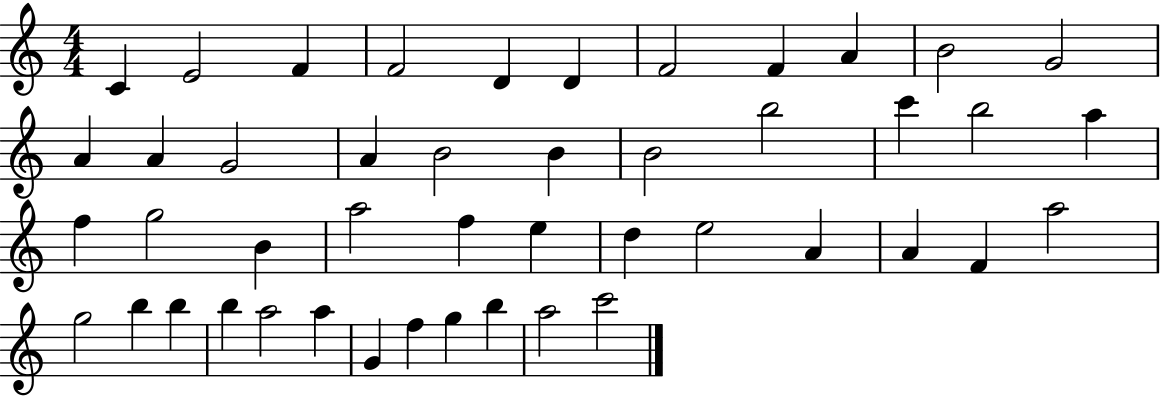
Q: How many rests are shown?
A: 0